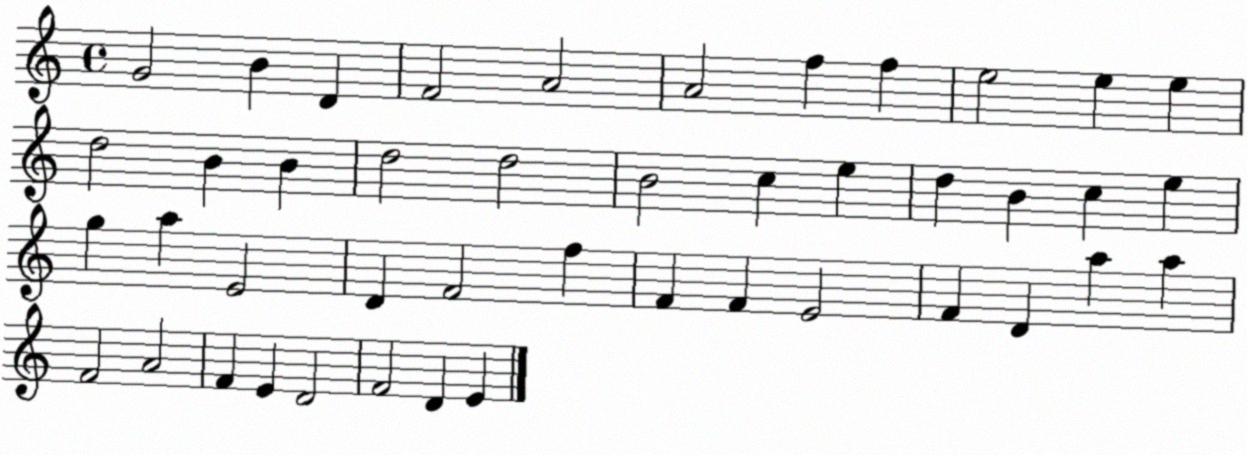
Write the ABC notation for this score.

X:1
T:
M:C
L:1/8
K:C
G4 B2 D2 | F4 A4 | A4 f2 f2 | e4 e2 e2 |
d4 B2 B2 | d4 d4 | B4 c2 e2 | d2 B2 c2 e2 |
g2 a2 E4 | D2 F4 f2 | F2 F2 E4 | F2 D2 a2 a2 |
F4 A4 | F2 E2 D4 | F4 D2 E2 |]